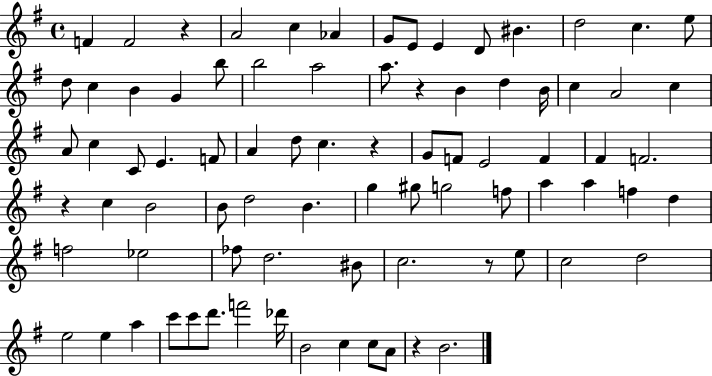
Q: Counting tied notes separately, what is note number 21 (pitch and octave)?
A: A5